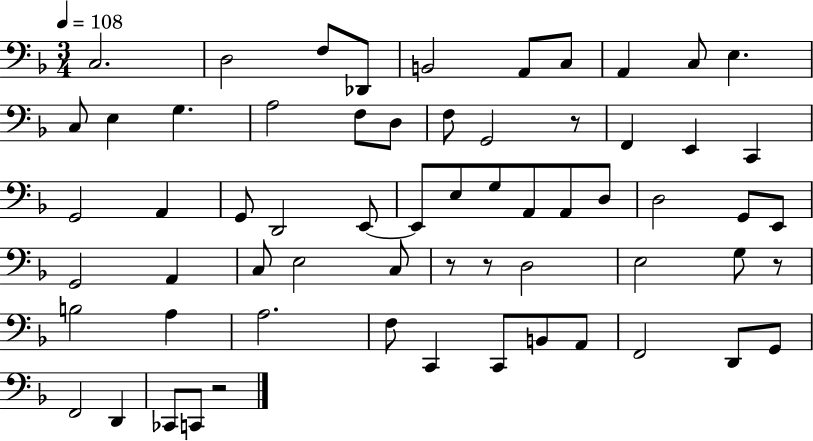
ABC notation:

X:1
T:
M:3/4
L:1/8
Q:1/4=108
K:F clef=bass
C,6 | D,4 F, _D,, | =B,,4 A,, C, | A,,2 C, E,3 |
C, E,2 G,3 | A,4 F, D, | F, G,,4 z | F,,2 E,,2 C,,2 |
G,,4 A,,2 | G,, D,,4 E,,- | E,, E, G, A,, A,, D, | D,4 G,, E,, |
G,,4 A,,2 | C, E,4 C, | z z D,4 | E,4 G, z |
=B,4 A,2 | A,6 | F, C,,2 C,, =B,, A,, | F,,4 D,, G,, |
F,,4 D,,2 | _C,, =C,, z4 |]